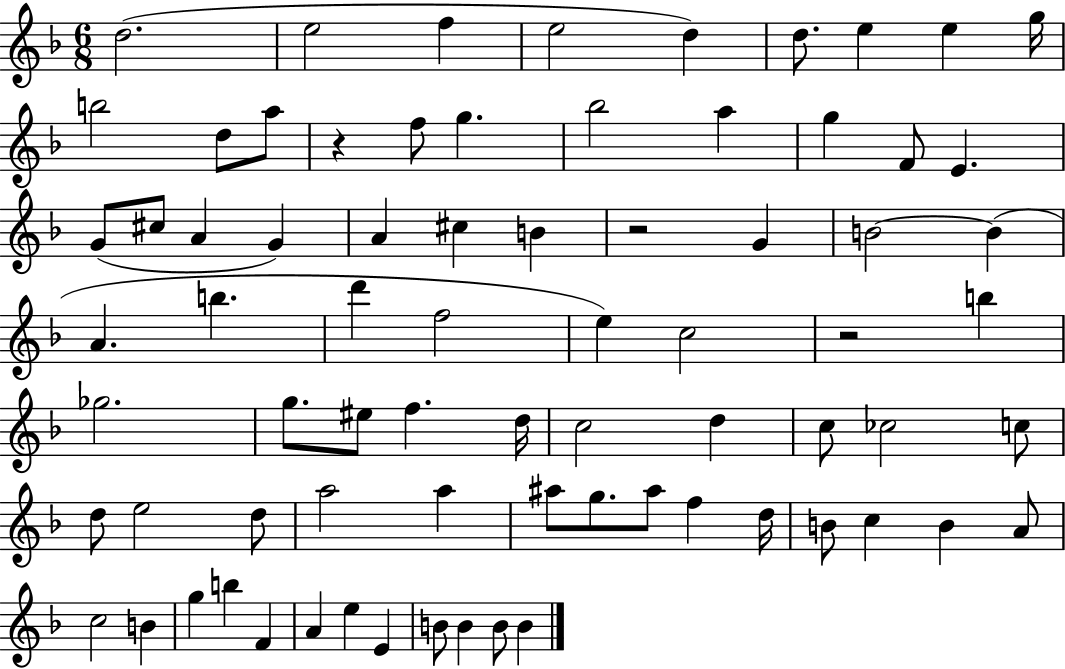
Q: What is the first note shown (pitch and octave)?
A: D5